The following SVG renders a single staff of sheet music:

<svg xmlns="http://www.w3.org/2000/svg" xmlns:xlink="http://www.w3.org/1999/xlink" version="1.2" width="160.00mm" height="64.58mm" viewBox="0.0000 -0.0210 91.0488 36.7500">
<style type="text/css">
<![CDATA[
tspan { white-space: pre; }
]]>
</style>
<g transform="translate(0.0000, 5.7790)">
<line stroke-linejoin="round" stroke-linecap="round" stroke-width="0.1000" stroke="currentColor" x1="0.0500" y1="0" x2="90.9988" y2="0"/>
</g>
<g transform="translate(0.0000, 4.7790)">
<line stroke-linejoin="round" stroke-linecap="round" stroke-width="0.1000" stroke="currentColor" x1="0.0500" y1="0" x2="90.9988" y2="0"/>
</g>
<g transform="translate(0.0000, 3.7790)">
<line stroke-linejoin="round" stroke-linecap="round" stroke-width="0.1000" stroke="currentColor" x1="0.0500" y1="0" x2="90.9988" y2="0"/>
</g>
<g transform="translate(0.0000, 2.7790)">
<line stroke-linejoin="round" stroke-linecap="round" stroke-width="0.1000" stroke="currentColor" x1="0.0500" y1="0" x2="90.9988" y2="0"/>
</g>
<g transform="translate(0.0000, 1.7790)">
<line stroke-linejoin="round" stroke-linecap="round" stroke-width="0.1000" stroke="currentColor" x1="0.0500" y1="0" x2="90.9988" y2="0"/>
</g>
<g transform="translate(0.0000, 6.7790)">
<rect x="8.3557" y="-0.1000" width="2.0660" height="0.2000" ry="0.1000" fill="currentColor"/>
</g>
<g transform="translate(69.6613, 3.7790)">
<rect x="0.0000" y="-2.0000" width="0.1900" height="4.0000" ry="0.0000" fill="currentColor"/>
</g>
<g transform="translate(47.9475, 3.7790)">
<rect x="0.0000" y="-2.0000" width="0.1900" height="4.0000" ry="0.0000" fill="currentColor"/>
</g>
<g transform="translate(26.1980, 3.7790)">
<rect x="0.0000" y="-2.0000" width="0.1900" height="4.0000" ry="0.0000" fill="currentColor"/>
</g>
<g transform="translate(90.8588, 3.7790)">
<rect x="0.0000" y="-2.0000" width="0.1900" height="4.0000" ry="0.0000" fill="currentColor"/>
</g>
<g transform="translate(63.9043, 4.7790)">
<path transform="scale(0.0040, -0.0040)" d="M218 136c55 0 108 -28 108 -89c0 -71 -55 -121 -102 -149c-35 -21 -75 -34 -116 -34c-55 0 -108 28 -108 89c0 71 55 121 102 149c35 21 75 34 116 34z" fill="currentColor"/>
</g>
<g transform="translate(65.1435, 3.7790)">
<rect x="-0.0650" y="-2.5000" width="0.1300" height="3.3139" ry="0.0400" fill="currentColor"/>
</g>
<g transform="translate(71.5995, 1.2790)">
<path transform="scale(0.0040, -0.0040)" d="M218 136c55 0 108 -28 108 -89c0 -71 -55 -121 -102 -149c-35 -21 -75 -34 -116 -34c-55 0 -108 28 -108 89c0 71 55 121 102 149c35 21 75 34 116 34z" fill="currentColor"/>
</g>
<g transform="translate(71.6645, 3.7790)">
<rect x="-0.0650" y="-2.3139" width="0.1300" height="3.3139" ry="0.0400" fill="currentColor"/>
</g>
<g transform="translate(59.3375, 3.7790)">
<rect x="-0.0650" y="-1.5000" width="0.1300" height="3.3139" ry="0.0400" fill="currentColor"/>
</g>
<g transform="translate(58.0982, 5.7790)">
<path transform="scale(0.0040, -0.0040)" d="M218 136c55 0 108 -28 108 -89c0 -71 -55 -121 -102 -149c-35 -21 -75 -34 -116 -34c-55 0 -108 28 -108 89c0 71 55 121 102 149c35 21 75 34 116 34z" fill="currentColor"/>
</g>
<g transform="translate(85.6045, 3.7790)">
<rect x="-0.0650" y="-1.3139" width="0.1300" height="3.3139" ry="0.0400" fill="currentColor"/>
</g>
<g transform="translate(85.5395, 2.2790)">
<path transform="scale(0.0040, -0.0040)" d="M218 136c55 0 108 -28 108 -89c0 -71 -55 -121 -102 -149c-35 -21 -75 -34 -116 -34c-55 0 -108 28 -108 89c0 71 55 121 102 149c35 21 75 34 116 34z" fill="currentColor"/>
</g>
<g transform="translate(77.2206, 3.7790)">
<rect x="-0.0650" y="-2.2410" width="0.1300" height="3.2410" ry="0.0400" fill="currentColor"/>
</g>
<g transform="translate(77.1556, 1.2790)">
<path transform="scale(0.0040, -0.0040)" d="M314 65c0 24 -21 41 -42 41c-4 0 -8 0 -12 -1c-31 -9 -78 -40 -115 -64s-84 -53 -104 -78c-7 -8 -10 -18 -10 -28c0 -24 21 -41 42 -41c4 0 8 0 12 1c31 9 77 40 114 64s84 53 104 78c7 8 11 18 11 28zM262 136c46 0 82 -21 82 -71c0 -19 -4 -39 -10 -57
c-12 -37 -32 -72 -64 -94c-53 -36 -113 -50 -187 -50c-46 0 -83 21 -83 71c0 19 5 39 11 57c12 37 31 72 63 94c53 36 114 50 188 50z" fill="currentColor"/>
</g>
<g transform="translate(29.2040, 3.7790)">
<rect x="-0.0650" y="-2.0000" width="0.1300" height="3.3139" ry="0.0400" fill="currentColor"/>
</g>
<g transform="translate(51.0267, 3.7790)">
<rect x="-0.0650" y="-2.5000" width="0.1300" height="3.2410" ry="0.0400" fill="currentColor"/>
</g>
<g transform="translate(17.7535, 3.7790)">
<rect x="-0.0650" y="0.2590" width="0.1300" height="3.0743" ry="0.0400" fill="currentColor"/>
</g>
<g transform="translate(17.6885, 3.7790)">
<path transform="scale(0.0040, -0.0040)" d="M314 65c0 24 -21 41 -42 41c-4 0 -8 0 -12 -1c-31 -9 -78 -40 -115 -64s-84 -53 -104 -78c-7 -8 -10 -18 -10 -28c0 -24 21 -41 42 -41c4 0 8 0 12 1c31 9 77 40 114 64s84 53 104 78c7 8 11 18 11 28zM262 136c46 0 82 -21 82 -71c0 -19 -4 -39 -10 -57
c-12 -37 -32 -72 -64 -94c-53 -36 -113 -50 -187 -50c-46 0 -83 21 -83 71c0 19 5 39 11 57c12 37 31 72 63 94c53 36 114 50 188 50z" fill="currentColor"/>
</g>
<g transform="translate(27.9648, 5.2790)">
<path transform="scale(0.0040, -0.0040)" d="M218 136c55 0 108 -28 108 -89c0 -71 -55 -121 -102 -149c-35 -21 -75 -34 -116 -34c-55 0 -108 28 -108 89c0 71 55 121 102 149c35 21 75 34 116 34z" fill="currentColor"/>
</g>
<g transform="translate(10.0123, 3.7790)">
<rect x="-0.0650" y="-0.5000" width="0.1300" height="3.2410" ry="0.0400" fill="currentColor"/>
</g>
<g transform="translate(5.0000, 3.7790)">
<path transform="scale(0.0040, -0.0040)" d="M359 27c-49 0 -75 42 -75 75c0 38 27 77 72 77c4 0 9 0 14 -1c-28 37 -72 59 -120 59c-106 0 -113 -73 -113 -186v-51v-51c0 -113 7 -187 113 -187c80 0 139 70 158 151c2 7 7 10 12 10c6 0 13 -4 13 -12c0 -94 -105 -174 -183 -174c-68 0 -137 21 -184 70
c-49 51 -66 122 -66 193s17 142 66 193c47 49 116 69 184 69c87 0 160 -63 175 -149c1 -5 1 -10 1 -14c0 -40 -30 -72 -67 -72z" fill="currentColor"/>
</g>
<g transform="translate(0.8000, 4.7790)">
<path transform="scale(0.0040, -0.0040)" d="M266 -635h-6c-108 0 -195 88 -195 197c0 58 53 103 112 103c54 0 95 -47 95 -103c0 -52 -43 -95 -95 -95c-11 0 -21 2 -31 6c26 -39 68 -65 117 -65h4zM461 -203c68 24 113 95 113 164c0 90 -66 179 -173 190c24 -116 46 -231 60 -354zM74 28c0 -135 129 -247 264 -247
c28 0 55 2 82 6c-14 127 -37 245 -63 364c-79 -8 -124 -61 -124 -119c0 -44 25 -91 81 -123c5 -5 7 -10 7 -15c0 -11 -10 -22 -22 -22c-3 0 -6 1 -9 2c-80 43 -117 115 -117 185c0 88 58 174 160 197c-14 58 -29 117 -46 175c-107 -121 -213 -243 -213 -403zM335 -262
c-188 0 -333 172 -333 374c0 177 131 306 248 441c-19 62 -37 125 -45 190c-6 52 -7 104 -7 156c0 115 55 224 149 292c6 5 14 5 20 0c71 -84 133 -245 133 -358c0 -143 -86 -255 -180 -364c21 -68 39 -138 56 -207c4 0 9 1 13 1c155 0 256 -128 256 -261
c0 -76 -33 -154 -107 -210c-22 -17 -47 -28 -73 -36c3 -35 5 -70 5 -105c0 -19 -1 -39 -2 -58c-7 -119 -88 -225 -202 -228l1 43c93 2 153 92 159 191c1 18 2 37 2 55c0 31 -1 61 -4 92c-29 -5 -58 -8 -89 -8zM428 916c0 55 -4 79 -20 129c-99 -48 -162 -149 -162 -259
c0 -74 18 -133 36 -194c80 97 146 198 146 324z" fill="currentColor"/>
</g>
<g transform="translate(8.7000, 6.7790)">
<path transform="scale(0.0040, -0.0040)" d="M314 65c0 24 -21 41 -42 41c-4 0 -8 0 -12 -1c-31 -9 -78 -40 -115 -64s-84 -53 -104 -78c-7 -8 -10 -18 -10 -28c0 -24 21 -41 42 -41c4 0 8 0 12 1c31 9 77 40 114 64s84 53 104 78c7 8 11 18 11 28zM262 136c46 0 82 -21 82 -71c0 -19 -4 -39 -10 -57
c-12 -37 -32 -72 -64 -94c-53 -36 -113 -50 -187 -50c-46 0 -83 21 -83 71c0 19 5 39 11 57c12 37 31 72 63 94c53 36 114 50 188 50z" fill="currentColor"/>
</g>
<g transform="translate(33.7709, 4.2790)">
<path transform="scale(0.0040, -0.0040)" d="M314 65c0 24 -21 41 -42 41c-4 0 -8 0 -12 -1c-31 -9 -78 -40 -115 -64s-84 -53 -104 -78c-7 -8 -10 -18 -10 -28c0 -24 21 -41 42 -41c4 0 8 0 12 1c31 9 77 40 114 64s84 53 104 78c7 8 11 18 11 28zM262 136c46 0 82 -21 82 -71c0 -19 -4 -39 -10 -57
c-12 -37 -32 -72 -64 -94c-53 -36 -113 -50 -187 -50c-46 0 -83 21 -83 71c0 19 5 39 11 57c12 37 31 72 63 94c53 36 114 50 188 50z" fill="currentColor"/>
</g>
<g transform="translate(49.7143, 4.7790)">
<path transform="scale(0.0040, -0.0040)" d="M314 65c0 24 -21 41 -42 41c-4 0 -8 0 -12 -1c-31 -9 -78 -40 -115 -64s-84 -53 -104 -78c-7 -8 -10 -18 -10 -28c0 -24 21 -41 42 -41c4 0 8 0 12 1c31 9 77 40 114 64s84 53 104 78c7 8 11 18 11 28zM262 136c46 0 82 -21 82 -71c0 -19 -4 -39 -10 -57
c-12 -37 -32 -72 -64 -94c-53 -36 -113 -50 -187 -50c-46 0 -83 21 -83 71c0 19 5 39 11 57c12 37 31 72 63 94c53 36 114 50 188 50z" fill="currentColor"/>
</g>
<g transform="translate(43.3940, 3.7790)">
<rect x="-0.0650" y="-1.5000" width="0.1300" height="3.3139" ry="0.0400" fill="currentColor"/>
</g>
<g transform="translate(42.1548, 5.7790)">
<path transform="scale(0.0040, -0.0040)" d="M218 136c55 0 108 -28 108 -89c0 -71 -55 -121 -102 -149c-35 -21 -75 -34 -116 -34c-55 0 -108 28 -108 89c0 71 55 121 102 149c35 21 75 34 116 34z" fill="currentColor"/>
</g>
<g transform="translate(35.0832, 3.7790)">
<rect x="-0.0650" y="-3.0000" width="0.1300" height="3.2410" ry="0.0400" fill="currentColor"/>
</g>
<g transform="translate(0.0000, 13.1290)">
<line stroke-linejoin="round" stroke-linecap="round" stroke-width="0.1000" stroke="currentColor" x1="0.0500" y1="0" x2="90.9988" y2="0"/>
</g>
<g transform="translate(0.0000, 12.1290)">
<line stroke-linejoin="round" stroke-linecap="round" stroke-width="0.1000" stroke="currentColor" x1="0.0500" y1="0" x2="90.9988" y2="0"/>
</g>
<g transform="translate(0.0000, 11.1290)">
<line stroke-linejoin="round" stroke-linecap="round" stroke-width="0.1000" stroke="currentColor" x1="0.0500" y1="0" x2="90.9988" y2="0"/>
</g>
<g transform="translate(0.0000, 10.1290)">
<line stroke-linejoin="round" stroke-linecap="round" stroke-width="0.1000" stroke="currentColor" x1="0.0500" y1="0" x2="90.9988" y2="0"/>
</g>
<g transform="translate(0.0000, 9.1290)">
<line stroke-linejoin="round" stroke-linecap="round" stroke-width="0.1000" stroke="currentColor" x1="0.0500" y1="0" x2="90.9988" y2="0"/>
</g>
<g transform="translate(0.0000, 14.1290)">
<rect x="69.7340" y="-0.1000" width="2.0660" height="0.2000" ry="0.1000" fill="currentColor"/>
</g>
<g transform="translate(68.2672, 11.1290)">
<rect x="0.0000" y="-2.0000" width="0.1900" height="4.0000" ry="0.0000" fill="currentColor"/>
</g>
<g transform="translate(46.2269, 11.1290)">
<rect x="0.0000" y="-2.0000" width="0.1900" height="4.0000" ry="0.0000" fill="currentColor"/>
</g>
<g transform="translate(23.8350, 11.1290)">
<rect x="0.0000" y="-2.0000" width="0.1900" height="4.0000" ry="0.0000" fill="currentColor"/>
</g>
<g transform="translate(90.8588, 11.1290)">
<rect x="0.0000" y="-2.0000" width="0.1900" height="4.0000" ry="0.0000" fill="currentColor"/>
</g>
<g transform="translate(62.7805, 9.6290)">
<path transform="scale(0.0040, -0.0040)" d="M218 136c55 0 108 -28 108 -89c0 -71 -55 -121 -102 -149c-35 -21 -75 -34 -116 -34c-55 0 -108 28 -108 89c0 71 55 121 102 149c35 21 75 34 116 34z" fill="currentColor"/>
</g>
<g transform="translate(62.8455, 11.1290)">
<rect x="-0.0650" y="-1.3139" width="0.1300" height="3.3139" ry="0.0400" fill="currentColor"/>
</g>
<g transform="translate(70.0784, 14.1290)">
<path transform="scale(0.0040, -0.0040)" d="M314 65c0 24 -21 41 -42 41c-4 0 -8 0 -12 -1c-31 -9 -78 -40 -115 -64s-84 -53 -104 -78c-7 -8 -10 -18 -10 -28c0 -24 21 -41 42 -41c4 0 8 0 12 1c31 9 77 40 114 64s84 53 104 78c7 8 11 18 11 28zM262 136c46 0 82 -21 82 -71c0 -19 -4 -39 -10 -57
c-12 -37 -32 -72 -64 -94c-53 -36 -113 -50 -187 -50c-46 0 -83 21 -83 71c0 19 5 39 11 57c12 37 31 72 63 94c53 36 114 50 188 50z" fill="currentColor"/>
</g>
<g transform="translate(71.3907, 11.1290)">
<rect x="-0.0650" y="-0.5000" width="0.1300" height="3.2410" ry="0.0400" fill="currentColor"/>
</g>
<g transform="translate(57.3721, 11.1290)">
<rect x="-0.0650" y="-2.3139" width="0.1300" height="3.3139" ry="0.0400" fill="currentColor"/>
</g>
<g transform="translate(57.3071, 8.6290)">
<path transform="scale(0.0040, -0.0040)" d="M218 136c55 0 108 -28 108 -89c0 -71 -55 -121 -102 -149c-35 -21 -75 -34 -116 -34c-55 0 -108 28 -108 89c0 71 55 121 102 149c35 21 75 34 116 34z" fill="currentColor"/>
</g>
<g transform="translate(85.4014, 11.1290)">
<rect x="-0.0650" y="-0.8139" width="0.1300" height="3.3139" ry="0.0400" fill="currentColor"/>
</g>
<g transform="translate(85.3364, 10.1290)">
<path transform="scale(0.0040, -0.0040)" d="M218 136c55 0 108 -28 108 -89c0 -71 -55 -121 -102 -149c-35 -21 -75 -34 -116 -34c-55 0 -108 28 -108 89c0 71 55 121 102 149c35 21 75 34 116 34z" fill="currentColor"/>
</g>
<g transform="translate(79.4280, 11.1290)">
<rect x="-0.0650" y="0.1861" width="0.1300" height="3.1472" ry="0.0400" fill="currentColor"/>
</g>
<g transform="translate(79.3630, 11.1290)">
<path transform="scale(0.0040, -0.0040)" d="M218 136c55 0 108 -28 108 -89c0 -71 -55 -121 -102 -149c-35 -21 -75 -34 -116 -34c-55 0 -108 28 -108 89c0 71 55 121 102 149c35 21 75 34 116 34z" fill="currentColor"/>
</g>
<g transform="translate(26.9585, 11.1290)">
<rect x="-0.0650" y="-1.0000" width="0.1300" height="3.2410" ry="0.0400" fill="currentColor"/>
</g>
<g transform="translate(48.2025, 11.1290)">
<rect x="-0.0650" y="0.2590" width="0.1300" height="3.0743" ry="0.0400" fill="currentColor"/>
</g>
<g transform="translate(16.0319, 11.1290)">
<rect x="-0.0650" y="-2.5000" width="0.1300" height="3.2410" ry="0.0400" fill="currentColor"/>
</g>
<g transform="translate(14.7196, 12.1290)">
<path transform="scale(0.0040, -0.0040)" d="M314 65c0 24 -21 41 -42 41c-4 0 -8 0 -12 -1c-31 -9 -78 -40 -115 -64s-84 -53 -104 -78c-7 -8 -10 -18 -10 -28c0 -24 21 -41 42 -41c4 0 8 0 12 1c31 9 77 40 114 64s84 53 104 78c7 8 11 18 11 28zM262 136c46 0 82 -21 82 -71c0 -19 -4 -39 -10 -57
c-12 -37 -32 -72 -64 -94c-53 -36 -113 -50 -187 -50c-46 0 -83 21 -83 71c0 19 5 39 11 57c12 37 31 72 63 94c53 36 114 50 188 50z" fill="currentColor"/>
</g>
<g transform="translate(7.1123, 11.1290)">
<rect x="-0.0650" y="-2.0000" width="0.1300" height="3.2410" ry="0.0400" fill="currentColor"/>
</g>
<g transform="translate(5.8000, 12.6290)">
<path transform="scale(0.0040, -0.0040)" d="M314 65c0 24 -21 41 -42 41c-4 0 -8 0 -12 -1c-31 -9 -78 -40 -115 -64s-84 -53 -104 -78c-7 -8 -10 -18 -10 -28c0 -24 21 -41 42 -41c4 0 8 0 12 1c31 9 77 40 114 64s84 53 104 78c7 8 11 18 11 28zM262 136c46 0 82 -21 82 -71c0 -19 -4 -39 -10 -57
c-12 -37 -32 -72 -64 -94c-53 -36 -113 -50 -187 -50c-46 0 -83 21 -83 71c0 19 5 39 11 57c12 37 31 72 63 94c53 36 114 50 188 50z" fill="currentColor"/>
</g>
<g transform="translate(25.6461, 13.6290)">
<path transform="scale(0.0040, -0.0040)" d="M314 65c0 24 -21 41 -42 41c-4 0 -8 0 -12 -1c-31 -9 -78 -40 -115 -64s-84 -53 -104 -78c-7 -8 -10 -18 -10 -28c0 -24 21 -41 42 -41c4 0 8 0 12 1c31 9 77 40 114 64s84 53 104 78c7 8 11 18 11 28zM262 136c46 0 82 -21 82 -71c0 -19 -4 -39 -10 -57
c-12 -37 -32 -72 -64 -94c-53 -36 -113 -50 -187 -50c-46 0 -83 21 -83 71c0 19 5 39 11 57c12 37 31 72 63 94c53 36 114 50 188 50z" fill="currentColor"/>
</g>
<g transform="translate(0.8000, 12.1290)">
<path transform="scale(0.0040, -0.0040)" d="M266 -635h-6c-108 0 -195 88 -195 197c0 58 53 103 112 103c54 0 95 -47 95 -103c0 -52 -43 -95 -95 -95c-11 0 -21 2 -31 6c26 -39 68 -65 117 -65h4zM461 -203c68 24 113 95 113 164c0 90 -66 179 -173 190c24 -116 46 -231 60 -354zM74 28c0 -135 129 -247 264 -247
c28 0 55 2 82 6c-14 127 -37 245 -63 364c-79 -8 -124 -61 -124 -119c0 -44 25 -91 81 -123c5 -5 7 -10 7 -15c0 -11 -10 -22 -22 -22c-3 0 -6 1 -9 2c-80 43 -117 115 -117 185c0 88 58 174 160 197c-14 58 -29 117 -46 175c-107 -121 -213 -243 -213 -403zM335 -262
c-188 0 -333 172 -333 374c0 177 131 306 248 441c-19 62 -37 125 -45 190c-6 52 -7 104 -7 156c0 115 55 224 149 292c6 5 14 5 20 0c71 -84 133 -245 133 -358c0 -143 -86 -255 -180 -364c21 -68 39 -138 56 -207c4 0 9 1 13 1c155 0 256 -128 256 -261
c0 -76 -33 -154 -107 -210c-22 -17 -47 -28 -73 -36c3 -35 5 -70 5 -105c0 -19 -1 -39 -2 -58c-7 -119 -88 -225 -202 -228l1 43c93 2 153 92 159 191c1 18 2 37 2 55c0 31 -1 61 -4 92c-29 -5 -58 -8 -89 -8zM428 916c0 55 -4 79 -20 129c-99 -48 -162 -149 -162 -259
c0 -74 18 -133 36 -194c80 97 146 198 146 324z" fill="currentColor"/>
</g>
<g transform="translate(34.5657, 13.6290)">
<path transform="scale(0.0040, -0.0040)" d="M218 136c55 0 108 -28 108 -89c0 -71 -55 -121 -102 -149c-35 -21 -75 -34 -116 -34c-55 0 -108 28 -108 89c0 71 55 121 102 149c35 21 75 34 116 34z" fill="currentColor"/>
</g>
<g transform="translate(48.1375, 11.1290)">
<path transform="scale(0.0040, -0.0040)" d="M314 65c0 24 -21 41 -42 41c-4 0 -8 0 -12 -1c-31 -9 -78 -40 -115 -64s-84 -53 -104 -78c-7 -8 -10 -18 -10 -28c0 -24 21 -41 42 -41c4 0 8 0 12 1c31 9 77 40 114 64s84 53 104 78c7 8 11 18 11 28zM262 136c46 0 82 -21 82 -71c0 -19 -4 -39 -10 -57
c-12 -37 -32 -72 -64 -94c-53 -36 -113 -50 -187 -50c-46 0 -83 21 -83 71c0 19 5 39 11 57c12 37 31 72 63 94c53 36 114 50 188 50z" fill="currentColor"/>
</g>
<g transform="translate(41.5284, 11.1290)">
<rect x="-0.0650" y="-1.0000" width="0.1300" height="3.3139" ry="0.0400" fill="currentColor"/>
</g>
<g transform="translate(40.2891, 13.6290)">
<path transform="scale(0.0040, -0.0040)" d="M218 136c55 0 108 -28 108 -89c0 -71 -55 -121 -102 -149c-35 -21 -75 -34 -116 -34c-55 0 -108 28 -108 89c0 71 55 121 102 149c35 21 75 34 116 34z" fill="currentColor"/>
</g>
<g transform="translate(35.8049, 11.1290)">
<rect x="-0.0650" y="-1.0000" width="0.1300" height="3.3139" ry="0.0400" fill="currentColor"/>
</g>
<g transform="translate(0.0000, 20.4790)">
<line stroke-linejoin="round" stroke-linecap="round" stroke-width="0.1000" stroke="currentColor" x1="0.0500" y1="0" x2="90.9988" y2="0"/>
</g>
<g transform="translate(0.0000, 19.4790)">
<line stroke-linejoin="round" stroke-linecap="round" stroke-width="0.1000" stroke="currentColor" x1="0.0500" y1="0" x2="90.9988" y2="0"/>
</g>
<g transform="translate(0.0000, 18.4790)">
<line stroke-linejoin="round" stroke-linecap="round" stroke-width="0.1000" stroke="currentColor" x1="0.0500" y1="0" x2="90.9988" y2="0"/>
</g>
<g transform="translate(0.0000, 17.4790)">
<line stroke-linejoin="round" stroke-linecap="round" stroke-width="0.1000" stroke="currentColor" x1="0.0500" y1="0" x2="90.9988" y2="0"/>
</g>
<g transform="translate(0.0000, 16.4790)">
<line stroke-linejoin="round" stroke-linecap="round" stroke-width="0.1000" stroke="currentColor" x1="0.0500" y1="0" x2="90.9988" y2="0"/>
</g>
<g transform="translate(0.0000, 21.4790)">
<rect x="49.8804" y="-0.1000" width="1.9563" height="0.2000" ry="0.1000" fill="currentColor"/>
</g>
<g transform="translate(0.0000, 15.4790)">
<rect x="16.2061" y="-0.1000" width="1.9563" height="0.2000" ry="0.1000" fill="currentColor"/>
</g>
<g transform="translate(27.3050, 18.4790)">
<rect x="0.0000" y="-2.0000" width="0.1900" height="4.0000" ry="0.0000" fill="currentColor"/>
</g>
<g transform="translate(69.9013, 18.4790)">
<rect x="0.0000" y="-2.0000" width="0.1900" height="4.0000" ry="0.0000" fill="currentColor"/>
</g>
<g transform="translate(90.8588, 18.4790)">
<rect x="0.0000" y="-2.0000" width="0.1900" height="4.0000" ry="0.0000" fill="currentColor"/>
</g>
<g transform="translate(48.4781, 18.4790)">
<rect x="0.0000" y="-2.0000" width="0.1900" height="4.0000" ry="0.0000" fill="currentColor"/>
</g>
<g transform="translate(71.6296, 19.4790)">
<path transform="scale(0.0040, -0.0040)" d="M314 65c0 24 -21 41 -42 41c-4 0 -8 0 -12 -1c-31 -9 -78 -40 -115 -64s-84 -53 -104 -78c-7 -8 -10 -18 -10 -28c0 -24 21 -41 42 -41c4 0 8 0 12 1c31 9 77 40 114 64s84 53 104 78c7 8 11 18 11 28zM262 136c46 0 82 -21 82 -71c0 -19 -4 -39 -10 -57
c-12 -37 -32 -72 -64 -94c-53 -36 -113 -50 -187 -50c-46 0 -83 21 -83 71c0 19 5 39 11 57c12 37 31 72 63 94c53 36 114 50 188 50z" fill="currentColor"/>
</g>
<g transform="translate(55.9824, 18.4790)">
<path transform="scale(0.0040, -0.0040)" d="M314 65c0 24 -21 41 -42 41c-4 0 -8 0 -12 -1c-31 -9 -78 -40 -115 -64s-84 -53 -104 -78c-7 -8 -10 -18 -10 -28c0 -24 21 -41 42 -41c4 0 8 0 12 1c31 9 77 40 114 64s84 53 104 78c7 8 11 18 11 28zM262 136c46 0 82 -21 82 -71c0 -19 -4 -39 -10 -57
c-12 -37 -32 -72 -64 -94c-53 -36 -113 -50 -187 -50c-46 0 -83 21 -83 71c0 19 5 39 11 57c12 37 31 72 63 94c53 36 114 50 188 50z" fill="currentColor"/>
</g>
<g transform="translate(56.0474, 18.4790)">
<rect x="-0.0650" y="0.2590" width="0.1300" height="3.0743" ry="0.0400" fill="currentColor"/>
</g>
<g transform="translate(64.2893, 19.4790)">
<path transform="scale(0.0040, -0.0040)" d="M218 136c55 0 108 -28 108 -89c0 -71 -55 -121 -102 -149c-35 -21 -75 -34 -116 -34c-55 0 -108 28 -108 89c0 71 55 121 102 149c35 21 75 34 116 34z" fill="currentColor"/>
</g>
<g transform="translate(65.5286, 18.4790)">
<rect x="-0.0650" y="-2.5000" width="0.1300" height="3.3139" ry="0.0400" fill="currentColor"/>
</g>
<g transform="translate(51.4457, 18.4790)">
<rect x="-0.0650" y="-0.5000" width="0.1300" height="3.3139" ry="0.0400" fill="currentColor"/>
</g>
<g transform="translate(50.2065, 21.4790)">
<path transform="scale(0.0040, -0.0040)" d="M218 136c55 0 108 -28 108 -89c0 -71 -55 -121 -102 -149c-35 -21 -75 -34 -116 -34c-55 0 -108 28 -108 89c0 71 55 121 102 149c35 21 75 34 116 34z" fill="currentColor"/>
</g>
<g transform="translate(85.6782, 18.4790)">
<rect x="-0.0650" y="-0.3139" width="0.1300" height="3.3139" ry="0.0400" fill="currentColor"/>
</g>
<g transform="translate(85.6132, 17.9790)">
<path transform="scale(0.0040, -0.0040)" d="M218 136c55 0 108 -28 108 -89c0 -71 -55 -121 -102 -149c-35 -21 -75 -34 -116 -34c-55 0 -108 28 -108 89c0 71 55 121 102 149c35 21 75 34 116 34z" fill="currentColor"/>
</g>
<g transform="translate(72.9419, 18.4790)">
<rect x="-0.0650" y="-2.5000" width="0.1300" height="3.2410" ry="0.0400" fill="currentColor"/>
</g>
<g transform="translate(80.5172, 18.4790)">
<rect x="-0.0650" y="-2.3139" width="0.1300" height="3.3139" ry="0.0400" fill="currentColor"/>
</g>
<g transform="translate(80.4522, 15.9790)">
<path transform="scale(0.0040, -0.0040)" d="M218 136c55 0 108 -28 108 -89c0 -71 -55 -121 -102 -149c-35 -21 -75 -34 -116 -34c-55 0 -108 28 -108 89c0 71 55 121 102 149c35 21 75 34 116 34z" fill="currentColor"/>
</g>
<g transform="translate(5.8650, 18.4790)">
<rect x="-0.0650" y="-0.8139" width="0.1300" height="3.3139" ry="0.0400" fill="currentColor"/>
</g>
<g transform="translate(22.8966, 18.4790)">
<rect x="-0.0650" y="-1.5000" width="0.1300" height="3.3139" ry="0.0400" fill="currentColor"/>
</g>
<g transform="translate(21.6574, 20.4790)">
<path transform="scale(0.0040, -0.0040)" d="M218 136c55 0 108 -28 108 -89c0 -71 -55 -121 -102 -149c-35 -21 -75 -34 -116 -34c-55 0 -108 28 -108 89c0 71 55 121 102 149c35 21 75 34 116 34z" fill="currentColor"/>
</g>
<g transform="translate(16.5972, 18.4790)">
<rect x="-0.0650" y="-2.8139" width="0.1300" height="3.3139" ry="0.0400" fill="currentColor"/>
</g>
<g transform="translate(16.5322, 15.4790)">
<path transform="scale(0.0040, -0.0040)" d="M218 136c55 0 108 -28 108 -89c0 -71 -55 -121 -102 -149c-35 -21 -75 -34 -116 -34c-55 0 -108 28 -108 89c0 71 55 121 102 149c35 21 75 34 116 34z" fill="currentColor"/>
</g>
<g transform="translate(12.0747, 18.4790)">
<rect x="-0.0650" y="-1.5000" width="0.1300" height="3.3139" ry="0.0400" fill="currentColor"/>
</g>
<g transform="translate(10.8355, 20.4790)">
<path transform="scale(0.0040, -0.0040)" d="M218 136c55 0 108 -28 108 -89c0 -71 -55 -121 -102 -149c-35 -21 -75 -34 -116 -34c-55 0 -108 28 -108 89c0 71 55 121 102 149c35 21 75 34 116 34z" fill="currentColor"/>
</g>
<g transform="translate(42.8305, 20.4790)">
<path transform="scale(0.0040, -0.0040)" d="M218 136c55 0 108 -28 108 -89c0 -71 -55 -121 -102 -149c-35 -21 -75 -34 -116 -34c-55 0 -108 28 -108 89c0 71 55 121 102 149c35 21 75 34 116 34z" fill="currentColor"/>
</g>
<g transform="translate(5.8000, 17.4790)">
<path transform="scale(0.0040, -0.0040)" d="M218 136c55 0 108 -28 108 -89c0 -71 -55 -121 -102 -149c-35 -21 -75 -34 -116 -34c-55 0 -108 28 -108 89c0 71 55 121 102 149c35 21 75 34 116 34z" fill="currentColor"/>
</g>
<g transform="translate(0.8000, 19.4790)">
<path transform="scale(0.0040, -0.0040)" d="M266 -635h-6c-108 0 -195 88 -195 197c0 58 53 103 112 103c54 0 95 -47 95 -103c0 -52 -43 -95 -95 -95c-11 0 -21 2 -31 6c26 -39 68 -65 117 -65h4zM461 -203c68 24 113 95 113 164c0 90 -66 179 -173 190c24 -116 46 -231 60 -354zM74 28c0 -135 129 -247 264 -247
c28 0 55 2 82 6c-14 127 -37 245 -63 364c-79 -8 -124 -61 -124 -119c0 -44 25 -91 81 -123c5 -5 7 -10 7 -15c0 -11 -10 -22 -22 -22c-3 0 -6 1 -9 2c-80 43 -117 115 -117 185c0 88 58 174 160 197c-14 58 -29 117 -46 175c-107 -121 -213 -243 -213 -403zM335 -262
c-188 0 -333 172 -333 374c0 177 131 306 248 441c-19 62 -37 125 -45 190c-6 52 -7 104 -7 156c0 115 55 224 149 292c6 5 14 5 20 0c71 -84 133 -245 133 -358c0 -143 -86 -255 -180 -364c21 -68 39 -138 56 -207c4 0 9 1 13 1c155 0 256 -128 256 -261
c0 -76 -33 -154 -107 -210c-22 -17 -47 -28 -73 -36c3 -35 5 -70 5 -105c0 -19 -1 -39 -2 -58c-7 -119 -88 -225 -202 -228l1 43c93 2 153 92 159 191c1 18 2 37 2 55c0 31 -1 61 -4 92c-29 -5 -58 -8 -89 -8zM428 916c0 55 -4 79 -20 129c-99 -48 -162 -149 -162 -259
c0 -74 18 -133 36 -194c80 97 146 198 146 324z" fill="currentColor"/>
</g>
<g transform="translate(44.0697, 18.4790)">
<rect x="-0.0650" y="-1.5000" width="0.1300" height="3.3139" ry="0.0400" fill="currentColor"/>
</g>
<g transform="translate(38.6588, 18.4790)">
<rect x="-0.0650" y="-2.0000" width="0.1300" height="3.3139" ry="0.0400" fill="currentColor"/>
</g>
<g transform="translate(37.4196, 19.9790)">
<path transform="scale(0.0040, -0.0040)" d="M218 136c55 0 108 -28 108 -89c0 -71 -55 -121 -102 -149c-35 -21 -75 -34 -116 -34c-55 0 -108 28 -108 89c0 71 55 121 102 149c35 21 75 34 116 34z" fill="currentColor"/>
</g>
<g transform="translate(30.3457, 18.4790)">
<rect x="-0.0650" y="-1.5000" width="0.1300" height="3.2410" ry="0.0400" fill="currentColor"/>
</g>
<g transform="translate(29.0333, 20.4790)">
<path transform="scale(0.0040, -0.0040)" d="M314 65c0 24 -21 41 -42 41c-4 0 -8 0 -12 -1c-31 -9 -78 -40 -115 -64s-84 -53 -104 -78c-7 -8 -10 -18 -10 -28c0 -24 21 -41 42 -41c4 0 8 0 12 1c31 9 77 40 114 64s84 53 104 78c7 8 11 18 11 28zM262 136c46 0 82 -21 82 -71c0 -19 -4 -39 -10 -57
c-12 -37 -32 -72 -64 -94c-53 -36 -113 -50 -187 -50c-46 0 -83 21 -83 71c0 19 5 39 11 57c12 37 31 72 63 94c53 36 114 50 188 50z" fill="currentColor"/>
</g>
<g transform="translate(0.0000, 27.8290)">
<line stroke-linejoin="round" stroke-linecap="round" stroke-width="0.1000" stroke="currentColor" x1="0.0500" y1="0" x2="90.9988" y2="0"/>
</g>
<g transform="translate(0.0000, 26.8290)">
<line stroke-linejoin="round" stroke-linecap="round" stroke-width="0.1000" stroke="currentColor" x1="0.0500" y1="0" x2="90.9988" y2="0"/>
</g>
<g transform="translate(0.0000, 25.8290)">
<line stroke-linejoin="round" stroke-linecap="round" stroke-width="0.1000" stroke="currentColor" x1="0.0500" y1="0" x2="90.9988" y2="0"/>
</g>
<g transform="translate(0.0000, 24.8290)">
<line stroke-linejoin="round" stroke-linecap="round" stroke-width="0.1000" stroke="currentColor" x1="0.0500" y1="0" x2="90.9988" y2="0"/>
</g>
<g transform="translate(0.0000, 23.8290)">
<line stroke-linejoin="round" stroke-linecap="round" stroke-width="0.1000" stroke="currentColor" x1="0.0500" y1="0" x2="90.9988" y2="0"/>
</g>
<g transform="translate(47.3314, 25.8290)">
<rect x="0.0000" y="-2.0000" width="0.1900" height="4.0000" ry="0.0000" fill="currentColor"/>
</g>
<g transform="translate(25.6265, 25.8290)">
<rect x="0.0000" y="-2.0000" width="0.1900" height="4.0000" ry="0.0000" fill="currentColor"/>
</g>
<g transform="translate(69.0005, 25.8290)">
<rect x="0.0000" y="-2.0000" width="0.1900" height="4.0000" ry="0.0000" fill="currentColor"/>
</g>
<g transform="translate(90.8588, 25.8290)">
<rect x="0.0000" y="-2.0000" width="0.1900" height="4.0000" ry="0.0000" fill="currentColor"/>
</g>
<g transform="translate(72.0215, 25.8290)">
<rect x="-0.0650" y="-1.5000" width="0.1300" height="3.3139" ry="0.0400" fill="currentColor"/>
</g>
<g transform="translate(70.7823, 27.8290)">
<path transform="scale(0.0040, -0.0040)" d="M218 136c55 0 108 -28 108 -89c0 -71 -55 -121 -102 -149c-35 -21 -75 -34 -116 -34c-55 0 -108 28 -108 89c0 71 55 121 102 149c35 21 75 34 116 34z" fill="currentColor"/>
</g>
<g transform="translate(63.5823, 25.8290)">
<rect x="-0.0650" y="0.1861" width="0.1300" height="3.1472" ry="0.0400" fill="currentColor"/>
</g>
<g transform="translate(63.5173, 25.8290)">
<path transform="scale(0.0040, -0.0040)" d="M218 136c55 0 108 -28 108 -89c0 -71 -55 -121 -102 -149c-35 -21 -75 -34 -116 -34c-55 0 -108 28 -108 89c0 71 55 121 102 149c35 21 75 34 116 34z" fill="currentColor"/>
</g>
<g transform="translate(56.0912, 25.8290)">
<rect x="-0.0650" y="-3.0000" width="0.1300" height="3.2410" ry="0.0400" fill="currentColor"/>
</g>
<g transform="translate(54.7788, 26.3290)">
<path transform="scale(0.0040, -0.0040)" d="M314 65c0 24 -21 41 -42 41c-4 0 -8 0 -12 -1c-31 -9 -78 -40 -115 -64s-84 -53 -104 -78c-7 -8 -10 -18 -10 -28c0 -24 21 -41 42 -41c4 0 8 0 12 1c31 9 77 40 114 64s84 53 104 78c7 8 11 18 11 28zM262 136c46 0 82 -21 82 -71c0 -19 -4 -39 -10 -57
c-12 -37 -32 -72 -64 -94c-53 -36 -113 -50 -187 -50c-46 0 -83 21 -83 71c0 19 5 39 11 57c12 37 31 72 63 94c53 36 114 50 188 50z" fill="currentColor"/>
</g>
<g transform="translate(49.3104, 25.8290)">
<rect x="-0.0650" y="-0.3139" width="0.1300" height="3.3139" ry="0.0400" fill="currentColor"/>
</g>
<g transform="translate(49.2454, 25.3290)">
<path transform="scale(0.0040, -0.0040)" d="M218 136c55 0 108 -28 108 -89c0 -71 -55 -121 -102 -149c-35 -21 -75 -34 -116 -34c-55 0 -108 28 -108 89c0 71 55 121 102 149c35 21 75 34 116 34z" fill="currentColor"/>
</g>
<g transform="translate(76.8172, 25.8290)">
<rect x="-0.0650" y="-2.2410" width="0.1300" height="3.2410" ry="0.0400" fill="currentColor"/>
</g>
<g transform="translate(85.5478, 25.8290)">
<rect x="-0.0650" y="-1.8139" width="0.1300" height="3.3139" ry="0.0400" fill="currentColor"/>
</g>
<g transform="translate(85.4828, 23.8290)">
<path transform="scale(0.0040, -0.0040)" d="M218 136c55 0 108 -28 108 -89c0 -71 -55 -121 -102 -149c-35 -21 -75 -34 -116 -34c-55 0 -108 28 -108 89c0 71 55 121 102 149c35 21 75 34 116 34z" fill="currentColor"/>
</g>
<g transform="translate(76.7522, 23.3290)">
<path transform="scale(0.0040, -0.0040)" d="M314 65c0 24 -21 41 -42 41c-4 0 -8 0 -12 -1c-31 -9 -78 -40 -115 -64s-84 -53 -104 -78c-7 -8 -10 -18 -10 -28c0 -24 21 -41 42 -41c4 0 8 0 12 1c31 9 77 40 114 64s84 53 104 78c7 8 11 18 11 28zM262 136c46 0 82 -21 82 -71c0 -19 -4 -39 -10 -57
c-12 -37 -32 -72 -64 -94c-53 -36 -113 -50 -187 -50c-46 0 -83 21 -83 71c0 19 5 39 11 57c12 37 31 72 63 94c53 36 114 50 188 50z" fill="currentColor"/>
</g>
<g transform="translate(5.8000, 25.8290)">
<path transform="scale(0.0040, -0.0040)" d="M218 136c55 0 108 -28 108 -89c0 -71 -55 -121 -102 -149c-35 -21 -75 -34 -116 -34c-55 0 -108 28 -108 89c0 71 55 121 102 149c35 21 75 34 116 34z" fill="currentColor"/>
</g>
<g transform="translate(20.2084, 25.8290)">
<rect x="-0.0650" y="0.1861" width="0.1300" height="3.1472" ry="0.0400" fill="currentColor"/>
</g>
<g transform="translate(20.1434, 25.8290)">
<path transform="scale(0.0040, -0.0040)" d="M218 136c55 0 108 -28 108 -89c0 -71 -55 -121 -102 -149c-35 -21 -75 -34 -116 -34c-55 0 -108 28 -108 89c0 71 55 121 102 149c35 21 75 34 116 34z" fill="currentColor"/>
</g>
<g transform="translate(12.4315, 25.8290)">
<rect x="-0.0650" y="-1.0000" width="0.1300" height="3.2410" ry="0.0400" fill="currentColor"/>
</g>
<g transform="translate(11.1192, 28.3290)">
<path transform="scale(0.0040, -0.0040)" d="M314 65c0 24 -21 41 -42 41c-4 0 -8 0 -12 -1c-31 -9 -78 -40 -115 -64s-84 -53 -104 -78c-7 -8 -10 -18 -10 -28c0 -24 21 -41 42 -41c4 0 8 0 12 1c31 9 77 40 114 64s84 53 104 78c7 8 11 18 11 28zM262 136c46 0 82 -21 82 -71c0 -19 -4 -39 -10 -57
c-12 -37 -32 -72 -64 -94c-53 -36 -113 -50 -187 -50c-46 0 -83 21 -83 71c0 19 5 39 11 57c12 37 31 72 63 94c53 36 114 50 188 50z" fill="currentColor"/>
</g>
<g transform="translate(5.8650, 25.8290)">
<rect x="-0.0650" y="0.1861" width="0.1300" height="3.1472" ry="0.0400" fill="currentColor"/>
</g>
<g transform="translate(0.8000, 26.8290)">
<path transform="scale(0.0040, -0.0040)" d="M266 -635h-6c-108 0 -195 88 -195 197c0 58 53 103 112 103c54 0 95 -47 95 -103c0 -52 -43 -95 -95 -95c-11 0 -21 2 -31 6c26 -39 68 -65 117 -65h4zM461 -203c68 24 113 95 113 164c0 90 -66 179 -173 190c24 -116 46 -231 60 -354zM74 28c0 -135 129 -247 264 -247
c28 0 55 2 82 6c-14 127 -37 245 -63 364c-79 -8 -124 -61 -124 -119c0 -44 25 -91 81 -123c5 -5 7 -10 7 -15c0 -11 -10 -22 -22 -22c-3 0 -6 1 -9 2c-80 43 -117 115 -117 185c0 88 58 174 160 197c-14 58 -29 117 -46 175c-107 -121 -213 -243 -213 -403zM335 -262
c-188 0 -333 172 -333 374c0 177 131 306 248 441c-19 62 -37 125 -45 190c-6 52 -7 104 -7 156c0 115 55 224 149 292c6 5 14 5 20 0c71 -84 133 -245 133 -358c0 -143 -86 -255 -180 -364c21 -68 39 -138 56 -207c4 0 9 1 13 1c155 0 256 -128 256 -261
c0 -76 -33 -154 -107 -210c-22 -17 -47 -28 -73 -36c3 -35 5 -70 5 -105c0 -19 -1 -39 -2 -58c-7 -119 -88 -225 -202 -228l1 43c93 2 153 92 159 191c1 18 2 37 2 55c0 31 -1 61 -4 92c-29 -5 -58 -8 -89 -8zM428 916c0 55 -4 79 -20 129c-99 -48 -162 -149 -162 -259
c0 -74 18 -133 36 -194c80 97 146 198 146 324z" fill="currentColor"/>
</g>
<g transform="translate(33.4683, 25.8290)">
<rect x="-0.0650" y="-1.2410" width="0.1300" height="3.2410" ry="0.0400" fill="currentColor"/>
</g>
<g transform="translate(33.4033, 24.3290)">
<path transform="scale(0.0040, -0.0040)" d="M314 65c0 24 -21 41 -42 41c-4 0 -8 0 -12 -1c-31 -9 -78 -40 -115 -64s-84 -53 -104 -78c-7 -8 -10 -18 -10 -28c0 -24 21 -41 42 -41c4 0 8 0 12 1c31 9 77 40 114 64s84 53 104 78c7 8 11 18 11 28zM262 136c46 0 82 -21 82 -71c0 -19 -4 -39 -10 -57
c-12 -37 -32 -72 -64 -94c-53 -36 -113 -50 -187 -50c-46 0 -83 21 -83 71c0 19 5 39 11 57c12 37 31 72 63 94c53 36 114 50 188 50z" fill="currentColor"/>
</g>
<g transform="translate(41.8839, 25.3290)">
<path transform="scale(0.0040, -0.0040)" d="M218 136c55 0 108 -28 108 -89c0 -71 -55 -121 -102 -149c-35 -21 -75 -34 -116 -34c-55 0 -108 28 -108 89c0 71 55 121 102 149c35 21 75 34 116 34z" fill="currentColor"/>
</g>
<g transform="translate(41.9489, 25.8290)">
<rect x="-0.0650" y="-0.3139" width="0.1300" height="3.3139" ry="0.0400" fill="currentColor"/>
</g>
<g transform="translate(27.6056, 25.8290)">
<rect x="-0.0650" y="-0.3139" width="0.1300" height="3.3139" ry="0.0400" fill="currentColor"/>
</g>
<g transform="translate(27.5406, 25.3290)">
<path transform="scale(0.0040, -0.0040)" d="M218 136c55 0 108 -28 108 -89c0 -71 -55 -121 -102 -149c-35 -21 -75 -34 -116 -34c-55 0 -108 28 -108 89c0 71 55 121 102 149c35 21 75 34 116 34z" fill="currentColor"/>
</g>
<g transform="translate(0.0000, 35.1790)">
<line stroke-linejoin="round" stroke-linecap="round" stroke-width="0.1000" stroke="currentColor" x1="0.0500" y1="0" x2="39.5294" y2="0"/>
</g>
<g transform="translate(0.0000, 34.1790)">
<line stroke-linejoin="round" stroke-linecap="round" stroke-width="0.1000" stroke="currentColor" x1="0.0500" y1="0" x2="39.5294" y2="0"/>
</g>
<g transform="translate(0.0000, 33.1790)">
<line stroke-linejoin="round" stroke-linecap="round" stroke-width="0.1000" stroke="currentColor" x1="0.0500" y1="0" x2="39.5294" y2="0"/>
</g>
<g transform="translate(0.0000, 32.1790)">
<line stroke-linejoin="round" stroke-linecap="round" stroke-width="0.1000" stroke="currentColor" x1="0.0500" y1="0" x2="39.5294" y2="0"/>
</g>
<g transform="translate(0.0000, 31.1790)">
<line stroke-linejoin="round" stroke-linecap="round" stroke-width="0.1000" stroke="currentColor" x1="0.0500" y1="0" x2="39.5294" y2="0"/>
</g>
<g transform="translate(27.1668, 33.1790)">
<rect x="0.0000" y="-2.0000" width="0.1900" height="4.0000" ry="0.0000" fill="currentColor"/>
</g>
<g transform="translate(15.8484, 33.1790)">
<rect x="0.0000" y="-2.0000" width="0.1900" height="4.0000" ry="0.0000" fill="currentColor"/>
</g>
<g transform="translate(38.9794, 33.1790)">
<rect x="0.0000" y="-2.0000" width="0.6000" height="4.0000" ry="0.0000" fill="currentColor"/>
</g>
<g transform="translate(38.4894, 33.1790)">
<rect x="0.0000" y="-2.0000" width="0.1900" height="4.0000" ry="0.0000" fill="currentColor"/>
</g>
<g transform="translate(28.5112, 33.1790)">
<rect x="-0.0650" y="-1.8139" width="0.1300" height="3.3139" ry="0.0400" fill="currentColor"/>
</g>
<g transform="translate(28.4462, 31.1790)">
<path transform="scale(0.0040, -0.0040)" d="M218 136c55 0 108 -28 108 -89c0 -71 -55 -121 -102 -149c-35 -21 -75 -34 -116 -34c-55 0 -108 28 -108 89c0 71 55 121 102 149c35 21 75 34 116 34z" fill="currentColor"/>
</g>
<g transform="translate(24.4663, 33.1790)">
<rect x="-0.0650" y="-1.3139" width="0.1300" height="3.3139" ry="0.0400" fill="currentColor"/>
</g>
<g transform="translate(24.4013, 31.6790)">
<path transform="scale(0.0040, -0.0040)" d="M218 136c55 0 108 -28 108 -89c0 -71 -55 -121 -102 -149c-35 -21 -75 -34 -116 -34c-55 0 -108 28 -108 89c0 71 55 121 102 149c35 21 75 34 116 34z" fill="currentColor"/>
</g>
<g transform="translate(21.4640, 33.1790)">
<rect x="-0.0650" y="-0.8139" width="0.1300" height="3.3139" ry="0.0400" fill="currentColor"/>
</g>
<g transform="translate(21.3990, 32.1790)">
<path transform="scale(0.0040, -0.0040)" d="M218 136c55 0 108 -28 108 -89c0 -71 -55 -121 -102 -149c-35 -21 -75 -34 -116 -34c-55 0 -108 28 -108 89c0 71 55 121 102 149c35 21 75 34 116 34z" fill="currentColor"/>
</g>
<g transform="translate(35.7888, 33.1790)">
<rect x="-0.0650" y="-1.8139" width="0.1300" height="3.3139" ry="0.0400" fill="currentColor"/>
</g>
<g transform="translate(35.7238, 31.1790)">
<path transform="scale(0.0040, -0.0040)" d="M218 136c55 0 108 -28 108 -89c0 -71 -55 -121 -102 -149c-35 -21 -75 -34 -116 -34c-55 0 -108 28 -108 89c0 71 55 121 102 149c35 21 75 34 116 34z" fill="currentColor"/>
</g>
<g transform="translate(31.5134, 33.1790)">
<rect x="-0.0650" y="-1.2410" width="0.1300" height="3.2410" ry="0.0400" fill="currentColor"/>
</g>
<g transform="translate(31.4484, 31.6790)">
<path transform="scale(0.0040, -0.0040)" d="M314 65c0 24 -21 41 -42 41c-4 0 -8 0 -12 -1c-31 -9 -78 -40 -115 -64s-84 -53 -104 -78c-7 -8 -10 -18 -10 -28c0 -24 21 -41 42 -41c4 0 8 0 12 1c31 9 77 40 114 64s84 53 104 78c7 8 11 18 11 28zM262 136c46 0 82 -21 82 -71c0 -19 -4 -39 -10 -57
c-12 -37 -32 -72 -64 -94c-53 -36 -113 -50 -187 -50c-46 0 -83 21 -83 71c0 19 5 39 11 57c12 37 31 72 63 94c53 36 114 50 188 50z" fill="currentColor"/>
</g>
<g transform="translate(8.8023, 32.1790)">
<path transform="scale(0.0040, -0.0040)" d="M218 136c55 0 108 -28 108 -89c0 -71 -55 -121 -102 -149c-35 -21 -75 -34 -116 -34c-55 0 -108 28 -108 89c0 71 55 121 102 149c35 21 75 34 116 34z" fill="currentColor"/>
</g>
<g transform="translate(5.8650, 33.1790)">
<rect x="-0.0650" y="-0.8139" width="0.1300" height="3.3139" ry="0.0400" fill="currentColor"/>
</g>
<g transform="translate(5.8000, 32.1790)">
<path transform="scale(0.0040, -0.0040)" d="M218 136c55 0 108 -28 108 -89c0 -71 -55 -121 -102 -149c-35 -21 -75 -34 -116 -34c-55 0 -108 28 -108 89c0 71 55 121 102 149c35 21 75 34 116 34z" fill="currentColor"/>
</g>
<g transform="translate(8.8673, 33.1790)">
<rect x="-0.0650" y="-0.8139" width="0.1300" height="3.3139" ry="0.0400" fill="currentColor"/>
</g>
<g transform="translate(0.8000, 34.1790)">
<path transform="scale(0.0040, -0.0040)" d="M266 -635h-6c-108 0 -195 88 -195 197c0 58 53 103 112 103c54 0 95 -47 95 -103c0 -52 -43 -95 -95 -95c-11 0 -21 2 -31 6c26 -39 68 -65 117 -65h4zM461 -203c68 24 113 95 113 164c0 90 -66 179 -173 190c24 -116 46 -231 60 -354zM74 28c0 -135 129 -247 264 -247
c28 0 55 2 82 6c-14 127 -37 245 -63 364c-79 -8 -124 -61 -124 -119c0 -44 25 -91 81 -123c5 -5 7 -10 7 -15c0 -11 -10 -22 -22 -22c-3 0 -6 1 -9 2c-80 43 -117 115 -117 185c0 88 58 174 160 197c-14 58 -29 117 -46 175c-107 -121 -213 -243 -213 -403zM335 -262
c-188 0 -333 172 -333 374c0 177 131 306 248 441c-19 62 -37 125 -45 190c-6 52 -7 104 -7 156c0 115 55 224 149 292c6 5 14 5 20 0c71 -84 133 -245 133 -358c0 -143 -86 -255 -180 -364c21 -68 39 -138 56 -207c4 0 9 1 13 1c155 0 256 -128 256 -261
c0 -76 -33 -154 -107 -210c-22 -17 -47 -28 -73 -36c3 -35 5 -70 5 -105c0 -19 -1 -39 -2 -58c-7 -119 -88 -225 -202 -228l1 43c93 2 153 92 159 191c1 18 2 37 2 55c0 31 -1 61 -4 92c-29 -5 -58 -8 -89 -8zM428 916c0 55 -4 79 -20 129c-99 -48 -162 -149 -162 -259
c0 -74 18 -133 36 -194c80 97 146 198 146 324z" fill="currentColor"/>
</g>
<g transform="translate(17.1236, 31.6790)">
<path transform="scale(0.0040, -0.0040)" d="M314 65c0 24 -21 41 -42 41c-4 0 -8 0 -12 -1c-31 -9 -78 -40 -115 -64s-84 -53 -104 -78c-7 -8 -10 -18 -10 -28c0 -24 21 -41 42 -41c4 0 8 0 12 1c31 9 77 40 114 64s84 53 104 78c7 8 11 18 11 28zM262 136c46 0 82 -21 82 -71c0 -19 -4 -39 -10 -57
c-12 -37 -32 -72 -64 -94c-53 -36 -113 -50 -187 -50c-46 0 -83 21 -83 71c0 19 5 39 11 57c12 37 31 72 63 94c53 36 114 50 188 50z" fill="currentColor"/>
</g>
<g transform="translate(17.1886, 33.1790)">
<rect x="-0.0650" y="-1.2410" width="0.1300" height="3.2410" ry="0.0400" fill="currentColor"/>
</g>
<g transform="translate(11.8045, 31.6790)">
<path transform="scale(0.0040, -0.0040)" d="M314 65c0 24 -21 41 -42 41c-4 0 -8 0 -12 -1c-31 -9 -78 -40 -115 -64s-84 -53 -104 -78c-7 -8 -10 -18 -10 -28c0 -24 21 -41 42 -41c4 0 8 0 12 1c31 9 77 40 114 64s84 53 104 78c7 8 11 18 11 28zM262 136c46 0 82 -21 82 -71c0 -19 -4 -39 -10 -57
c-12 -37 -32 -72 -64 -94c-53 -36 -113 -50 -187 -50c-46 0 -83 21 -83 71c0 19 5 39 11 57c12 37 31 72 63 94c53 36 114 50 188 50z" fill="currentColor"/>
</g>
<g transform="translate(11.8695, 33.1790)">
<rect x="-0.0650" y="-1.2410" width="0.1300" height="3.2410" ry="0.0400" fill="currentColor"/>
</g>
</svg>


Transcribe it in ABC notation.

X:1
T:
M:C
L:1/8
K:C
C4 B4 | F2 A4 E2 | G4 E2 G2 | g2 g4 e2 |
F4 G4 | D4 D2 D2 | B4 g2 e2 | C4 B2 d2 |
d2 E2 a2 E2 | E4 F2 E2 | C2 B4 G2 | G4 g2 c2 |
B2 D4 B2 | c2 e4 c2 | c2 A4 B2 | E2 g4 f2 |
d2 d2 e4 | e4 d2 e2 | f2 e4 f2 |]